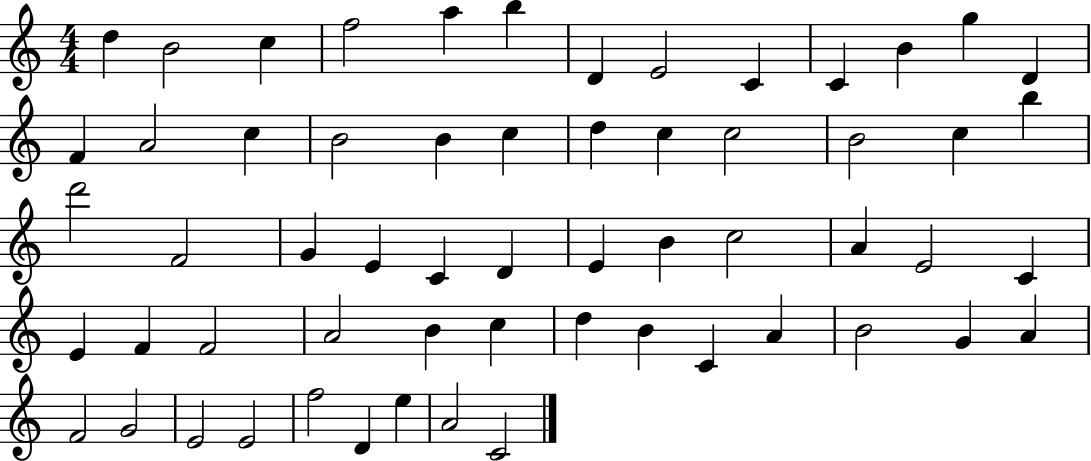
X:1
T:
M:4/4
L:1/8
K:C
d2 B4 c2 | f4 a2 b2 | D2 E4 C2 | C2 B2 g2 D2 |
F2 A4 c2 | B4 B2 c2 | d2 c2 c4 | B4 c2 b2 |
d'4 F4 | G2 E2 C2 D2 | E2 B2 c4 | A2 E4 C2 |
E2 F2 F4 | A4 B2 c2 | d2 B2 C2 A2 | B4 G2 A2 |
F4 G4 | E4 E4 | f4 D2 e2 | A4 C4 |]